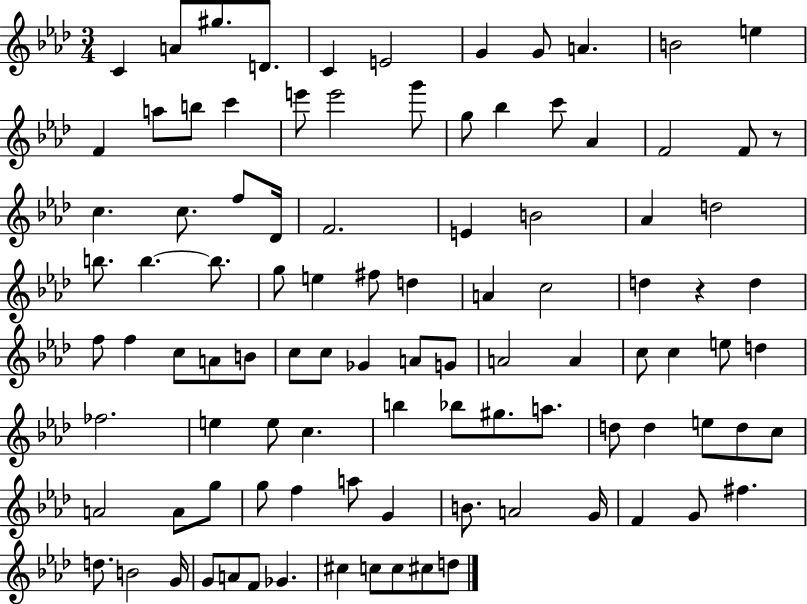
{
  \clef treble
  \numericTimeSignature
  \time 3/4
  \key aes \major
  c'4 a'8 gis''8. d'8. | c'4 e'2 | g'4 g'8 a'4. | b'2 e''4 | \break f'4 a''8 b''8 c'''4 | e'''8 e'''2 g'''8 | g''8 bes''4 c'''8 aes'4 | f'2 f'8 r8 | \break c''4. c''8. f''8 des'16 | f'2. | e'4 b'2 | aes'4 d''2 | \break b''8. b''4.~ b''8. | g''8 e''4 fis''8 d''4 | a'4 c''2 | d''4 r4 d''4 | \break f''8 f''4 c''8 a'8 b'8 | c''8 c''8 ges'4 a'8 g'8 | a'2 a'4 | c''8 c''4 e''8 d''4 | \break fes''2. | e''4 e''8 c''4. | b''4 bes''8 gis''8. a''8. | d''8 d''4 e''8 d''8 c''8 | \break a'2 a'8 g''8 | g''8 f''4 a''8 g'4 | b'8. a'2 g'16 | f'4 g'8 fis''4. | \break d''8. b'2 g'16 | g'8 a'8 f'8 ges'4. | cis''4 c''8 c''8 cis''8 d''8 | \bar "|."
}